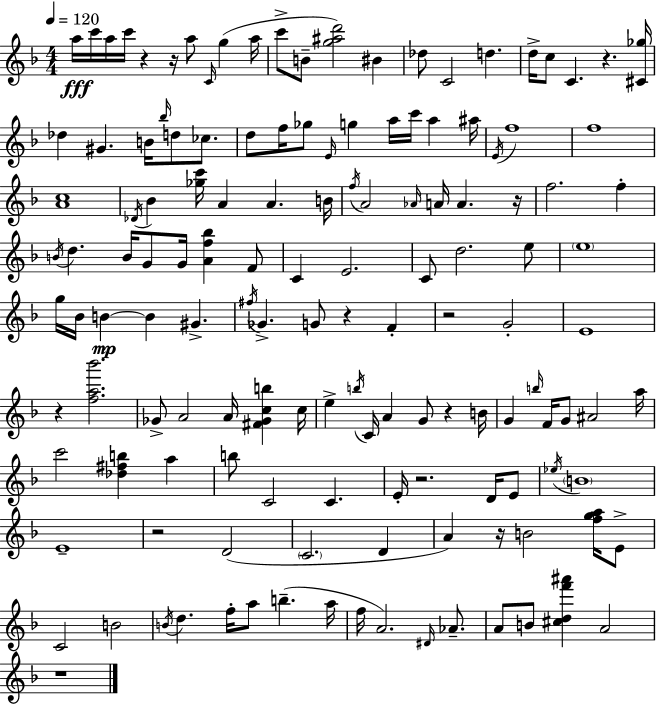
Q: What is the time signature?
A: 4/4